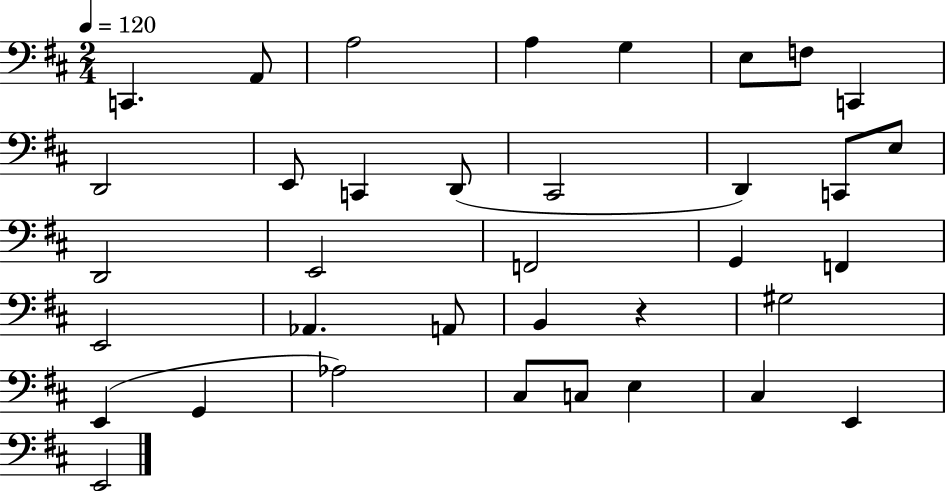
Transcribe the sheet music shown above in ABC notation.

X:1
T:
M:2/4
L:1/8
Q:1/4=120
K:D clef=bass
=C,,3 A,, | A,4 | A,2 G,2 | E, =F, =C,,2 |
D,,4 | E,, =C,,2 (D,, | C,,4 | D,,2) =C,, E, |
D,,4 | E,,4 | =F,,4 | G,,2 =F,,2 |
E,,4 | _A,,3 =A,, | B,,2 z2 | ^G,4 |
(E,,2 G,,2 | _A,4) | C, =C, E,2 | C,2 E,,2 |
E,,4 |]